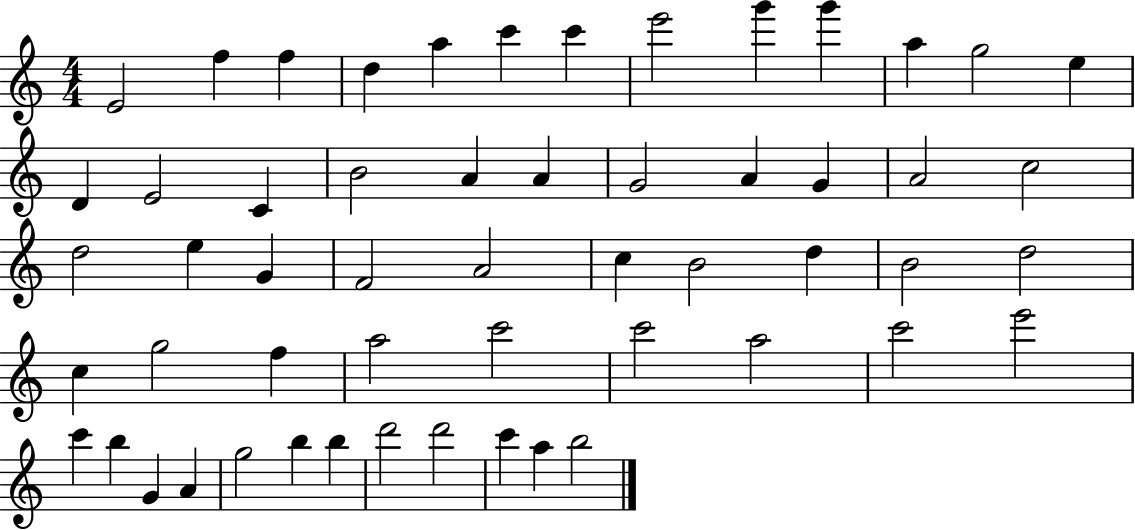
E4/h F5/q F5/q D5/q A5/q C6/q C6/q E6/h G6/q G6/q A5/q G5/h E5/q D4/q E4/h C4/q B4/h A4/q A4/q G4/h A4/q G4/q A4/h C5/h D5/h E5/q G4/q F4/h A4/h C5/q B4/h D5/q B4/h D5/h C5/q G5/h F5/q A5/h C6/h C6/h A5/h C6/h E6/h C6/q B5/q G4/q A4/q G5/h B5/q B5/q D6/h D6/h C6/q A5/q B5/h